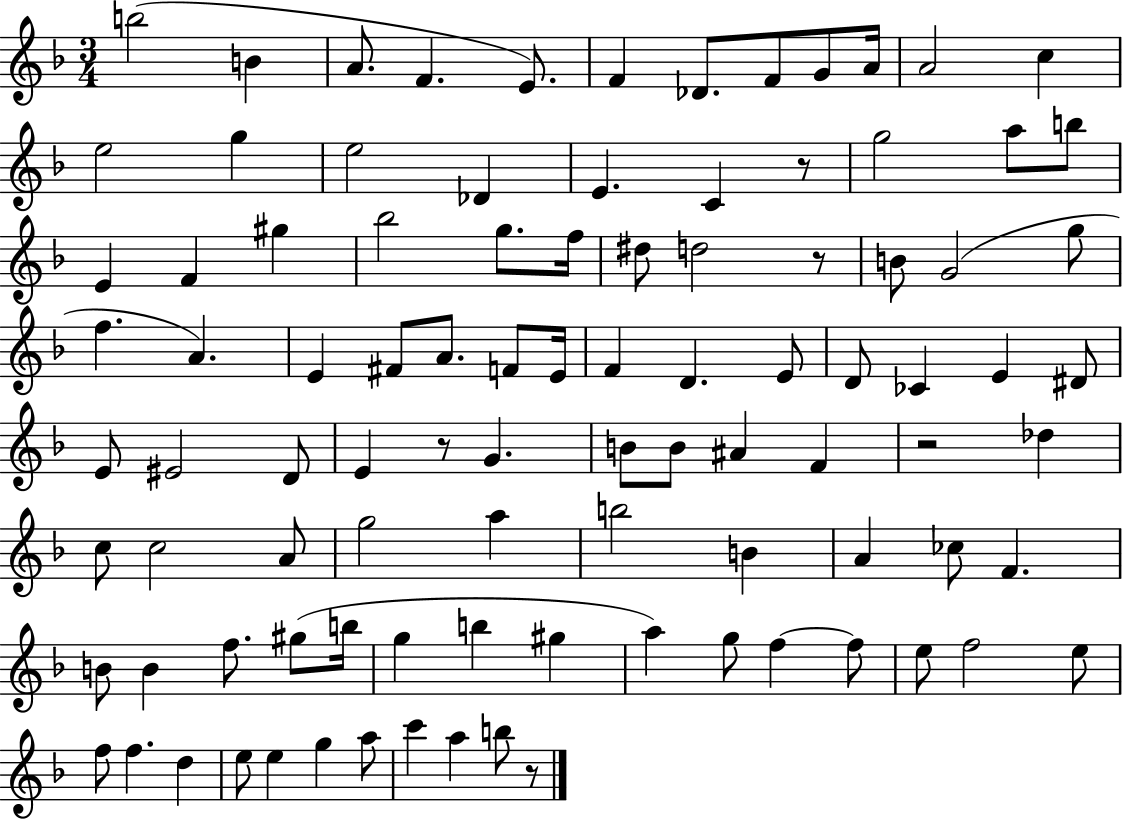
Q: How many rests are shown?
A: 5